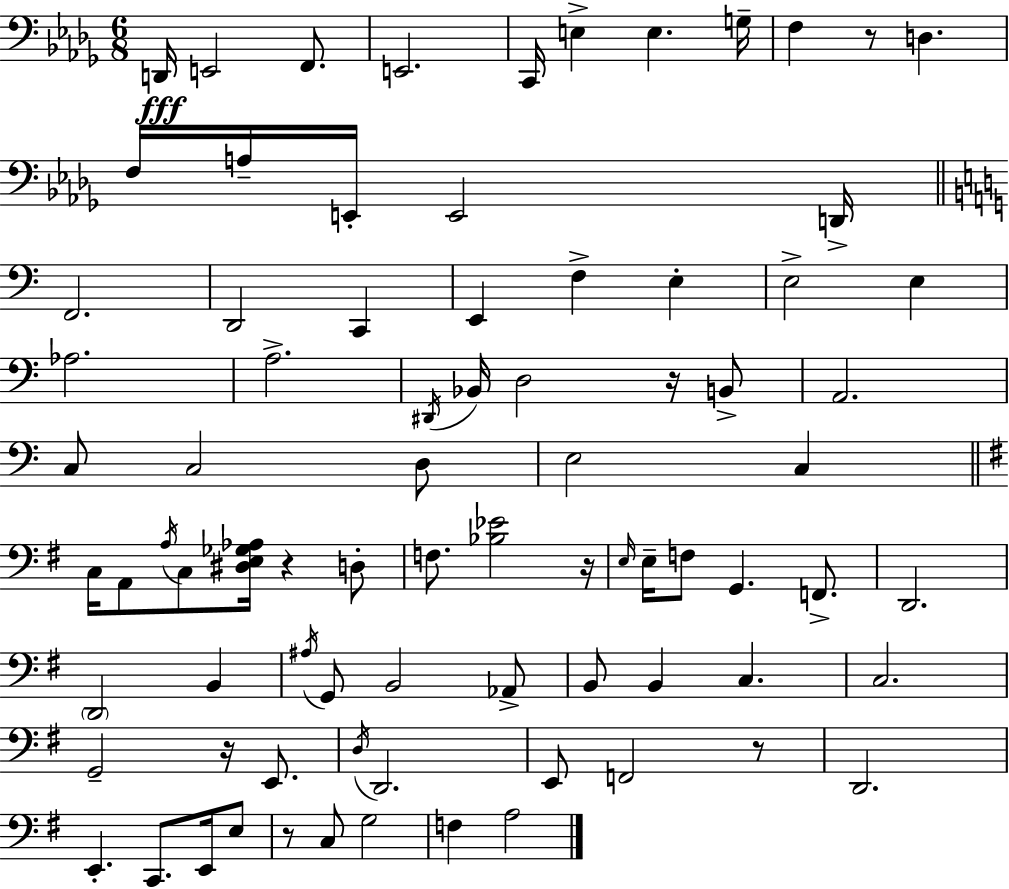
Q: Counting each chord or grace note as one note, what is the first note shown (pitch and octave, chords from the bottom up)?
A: D2